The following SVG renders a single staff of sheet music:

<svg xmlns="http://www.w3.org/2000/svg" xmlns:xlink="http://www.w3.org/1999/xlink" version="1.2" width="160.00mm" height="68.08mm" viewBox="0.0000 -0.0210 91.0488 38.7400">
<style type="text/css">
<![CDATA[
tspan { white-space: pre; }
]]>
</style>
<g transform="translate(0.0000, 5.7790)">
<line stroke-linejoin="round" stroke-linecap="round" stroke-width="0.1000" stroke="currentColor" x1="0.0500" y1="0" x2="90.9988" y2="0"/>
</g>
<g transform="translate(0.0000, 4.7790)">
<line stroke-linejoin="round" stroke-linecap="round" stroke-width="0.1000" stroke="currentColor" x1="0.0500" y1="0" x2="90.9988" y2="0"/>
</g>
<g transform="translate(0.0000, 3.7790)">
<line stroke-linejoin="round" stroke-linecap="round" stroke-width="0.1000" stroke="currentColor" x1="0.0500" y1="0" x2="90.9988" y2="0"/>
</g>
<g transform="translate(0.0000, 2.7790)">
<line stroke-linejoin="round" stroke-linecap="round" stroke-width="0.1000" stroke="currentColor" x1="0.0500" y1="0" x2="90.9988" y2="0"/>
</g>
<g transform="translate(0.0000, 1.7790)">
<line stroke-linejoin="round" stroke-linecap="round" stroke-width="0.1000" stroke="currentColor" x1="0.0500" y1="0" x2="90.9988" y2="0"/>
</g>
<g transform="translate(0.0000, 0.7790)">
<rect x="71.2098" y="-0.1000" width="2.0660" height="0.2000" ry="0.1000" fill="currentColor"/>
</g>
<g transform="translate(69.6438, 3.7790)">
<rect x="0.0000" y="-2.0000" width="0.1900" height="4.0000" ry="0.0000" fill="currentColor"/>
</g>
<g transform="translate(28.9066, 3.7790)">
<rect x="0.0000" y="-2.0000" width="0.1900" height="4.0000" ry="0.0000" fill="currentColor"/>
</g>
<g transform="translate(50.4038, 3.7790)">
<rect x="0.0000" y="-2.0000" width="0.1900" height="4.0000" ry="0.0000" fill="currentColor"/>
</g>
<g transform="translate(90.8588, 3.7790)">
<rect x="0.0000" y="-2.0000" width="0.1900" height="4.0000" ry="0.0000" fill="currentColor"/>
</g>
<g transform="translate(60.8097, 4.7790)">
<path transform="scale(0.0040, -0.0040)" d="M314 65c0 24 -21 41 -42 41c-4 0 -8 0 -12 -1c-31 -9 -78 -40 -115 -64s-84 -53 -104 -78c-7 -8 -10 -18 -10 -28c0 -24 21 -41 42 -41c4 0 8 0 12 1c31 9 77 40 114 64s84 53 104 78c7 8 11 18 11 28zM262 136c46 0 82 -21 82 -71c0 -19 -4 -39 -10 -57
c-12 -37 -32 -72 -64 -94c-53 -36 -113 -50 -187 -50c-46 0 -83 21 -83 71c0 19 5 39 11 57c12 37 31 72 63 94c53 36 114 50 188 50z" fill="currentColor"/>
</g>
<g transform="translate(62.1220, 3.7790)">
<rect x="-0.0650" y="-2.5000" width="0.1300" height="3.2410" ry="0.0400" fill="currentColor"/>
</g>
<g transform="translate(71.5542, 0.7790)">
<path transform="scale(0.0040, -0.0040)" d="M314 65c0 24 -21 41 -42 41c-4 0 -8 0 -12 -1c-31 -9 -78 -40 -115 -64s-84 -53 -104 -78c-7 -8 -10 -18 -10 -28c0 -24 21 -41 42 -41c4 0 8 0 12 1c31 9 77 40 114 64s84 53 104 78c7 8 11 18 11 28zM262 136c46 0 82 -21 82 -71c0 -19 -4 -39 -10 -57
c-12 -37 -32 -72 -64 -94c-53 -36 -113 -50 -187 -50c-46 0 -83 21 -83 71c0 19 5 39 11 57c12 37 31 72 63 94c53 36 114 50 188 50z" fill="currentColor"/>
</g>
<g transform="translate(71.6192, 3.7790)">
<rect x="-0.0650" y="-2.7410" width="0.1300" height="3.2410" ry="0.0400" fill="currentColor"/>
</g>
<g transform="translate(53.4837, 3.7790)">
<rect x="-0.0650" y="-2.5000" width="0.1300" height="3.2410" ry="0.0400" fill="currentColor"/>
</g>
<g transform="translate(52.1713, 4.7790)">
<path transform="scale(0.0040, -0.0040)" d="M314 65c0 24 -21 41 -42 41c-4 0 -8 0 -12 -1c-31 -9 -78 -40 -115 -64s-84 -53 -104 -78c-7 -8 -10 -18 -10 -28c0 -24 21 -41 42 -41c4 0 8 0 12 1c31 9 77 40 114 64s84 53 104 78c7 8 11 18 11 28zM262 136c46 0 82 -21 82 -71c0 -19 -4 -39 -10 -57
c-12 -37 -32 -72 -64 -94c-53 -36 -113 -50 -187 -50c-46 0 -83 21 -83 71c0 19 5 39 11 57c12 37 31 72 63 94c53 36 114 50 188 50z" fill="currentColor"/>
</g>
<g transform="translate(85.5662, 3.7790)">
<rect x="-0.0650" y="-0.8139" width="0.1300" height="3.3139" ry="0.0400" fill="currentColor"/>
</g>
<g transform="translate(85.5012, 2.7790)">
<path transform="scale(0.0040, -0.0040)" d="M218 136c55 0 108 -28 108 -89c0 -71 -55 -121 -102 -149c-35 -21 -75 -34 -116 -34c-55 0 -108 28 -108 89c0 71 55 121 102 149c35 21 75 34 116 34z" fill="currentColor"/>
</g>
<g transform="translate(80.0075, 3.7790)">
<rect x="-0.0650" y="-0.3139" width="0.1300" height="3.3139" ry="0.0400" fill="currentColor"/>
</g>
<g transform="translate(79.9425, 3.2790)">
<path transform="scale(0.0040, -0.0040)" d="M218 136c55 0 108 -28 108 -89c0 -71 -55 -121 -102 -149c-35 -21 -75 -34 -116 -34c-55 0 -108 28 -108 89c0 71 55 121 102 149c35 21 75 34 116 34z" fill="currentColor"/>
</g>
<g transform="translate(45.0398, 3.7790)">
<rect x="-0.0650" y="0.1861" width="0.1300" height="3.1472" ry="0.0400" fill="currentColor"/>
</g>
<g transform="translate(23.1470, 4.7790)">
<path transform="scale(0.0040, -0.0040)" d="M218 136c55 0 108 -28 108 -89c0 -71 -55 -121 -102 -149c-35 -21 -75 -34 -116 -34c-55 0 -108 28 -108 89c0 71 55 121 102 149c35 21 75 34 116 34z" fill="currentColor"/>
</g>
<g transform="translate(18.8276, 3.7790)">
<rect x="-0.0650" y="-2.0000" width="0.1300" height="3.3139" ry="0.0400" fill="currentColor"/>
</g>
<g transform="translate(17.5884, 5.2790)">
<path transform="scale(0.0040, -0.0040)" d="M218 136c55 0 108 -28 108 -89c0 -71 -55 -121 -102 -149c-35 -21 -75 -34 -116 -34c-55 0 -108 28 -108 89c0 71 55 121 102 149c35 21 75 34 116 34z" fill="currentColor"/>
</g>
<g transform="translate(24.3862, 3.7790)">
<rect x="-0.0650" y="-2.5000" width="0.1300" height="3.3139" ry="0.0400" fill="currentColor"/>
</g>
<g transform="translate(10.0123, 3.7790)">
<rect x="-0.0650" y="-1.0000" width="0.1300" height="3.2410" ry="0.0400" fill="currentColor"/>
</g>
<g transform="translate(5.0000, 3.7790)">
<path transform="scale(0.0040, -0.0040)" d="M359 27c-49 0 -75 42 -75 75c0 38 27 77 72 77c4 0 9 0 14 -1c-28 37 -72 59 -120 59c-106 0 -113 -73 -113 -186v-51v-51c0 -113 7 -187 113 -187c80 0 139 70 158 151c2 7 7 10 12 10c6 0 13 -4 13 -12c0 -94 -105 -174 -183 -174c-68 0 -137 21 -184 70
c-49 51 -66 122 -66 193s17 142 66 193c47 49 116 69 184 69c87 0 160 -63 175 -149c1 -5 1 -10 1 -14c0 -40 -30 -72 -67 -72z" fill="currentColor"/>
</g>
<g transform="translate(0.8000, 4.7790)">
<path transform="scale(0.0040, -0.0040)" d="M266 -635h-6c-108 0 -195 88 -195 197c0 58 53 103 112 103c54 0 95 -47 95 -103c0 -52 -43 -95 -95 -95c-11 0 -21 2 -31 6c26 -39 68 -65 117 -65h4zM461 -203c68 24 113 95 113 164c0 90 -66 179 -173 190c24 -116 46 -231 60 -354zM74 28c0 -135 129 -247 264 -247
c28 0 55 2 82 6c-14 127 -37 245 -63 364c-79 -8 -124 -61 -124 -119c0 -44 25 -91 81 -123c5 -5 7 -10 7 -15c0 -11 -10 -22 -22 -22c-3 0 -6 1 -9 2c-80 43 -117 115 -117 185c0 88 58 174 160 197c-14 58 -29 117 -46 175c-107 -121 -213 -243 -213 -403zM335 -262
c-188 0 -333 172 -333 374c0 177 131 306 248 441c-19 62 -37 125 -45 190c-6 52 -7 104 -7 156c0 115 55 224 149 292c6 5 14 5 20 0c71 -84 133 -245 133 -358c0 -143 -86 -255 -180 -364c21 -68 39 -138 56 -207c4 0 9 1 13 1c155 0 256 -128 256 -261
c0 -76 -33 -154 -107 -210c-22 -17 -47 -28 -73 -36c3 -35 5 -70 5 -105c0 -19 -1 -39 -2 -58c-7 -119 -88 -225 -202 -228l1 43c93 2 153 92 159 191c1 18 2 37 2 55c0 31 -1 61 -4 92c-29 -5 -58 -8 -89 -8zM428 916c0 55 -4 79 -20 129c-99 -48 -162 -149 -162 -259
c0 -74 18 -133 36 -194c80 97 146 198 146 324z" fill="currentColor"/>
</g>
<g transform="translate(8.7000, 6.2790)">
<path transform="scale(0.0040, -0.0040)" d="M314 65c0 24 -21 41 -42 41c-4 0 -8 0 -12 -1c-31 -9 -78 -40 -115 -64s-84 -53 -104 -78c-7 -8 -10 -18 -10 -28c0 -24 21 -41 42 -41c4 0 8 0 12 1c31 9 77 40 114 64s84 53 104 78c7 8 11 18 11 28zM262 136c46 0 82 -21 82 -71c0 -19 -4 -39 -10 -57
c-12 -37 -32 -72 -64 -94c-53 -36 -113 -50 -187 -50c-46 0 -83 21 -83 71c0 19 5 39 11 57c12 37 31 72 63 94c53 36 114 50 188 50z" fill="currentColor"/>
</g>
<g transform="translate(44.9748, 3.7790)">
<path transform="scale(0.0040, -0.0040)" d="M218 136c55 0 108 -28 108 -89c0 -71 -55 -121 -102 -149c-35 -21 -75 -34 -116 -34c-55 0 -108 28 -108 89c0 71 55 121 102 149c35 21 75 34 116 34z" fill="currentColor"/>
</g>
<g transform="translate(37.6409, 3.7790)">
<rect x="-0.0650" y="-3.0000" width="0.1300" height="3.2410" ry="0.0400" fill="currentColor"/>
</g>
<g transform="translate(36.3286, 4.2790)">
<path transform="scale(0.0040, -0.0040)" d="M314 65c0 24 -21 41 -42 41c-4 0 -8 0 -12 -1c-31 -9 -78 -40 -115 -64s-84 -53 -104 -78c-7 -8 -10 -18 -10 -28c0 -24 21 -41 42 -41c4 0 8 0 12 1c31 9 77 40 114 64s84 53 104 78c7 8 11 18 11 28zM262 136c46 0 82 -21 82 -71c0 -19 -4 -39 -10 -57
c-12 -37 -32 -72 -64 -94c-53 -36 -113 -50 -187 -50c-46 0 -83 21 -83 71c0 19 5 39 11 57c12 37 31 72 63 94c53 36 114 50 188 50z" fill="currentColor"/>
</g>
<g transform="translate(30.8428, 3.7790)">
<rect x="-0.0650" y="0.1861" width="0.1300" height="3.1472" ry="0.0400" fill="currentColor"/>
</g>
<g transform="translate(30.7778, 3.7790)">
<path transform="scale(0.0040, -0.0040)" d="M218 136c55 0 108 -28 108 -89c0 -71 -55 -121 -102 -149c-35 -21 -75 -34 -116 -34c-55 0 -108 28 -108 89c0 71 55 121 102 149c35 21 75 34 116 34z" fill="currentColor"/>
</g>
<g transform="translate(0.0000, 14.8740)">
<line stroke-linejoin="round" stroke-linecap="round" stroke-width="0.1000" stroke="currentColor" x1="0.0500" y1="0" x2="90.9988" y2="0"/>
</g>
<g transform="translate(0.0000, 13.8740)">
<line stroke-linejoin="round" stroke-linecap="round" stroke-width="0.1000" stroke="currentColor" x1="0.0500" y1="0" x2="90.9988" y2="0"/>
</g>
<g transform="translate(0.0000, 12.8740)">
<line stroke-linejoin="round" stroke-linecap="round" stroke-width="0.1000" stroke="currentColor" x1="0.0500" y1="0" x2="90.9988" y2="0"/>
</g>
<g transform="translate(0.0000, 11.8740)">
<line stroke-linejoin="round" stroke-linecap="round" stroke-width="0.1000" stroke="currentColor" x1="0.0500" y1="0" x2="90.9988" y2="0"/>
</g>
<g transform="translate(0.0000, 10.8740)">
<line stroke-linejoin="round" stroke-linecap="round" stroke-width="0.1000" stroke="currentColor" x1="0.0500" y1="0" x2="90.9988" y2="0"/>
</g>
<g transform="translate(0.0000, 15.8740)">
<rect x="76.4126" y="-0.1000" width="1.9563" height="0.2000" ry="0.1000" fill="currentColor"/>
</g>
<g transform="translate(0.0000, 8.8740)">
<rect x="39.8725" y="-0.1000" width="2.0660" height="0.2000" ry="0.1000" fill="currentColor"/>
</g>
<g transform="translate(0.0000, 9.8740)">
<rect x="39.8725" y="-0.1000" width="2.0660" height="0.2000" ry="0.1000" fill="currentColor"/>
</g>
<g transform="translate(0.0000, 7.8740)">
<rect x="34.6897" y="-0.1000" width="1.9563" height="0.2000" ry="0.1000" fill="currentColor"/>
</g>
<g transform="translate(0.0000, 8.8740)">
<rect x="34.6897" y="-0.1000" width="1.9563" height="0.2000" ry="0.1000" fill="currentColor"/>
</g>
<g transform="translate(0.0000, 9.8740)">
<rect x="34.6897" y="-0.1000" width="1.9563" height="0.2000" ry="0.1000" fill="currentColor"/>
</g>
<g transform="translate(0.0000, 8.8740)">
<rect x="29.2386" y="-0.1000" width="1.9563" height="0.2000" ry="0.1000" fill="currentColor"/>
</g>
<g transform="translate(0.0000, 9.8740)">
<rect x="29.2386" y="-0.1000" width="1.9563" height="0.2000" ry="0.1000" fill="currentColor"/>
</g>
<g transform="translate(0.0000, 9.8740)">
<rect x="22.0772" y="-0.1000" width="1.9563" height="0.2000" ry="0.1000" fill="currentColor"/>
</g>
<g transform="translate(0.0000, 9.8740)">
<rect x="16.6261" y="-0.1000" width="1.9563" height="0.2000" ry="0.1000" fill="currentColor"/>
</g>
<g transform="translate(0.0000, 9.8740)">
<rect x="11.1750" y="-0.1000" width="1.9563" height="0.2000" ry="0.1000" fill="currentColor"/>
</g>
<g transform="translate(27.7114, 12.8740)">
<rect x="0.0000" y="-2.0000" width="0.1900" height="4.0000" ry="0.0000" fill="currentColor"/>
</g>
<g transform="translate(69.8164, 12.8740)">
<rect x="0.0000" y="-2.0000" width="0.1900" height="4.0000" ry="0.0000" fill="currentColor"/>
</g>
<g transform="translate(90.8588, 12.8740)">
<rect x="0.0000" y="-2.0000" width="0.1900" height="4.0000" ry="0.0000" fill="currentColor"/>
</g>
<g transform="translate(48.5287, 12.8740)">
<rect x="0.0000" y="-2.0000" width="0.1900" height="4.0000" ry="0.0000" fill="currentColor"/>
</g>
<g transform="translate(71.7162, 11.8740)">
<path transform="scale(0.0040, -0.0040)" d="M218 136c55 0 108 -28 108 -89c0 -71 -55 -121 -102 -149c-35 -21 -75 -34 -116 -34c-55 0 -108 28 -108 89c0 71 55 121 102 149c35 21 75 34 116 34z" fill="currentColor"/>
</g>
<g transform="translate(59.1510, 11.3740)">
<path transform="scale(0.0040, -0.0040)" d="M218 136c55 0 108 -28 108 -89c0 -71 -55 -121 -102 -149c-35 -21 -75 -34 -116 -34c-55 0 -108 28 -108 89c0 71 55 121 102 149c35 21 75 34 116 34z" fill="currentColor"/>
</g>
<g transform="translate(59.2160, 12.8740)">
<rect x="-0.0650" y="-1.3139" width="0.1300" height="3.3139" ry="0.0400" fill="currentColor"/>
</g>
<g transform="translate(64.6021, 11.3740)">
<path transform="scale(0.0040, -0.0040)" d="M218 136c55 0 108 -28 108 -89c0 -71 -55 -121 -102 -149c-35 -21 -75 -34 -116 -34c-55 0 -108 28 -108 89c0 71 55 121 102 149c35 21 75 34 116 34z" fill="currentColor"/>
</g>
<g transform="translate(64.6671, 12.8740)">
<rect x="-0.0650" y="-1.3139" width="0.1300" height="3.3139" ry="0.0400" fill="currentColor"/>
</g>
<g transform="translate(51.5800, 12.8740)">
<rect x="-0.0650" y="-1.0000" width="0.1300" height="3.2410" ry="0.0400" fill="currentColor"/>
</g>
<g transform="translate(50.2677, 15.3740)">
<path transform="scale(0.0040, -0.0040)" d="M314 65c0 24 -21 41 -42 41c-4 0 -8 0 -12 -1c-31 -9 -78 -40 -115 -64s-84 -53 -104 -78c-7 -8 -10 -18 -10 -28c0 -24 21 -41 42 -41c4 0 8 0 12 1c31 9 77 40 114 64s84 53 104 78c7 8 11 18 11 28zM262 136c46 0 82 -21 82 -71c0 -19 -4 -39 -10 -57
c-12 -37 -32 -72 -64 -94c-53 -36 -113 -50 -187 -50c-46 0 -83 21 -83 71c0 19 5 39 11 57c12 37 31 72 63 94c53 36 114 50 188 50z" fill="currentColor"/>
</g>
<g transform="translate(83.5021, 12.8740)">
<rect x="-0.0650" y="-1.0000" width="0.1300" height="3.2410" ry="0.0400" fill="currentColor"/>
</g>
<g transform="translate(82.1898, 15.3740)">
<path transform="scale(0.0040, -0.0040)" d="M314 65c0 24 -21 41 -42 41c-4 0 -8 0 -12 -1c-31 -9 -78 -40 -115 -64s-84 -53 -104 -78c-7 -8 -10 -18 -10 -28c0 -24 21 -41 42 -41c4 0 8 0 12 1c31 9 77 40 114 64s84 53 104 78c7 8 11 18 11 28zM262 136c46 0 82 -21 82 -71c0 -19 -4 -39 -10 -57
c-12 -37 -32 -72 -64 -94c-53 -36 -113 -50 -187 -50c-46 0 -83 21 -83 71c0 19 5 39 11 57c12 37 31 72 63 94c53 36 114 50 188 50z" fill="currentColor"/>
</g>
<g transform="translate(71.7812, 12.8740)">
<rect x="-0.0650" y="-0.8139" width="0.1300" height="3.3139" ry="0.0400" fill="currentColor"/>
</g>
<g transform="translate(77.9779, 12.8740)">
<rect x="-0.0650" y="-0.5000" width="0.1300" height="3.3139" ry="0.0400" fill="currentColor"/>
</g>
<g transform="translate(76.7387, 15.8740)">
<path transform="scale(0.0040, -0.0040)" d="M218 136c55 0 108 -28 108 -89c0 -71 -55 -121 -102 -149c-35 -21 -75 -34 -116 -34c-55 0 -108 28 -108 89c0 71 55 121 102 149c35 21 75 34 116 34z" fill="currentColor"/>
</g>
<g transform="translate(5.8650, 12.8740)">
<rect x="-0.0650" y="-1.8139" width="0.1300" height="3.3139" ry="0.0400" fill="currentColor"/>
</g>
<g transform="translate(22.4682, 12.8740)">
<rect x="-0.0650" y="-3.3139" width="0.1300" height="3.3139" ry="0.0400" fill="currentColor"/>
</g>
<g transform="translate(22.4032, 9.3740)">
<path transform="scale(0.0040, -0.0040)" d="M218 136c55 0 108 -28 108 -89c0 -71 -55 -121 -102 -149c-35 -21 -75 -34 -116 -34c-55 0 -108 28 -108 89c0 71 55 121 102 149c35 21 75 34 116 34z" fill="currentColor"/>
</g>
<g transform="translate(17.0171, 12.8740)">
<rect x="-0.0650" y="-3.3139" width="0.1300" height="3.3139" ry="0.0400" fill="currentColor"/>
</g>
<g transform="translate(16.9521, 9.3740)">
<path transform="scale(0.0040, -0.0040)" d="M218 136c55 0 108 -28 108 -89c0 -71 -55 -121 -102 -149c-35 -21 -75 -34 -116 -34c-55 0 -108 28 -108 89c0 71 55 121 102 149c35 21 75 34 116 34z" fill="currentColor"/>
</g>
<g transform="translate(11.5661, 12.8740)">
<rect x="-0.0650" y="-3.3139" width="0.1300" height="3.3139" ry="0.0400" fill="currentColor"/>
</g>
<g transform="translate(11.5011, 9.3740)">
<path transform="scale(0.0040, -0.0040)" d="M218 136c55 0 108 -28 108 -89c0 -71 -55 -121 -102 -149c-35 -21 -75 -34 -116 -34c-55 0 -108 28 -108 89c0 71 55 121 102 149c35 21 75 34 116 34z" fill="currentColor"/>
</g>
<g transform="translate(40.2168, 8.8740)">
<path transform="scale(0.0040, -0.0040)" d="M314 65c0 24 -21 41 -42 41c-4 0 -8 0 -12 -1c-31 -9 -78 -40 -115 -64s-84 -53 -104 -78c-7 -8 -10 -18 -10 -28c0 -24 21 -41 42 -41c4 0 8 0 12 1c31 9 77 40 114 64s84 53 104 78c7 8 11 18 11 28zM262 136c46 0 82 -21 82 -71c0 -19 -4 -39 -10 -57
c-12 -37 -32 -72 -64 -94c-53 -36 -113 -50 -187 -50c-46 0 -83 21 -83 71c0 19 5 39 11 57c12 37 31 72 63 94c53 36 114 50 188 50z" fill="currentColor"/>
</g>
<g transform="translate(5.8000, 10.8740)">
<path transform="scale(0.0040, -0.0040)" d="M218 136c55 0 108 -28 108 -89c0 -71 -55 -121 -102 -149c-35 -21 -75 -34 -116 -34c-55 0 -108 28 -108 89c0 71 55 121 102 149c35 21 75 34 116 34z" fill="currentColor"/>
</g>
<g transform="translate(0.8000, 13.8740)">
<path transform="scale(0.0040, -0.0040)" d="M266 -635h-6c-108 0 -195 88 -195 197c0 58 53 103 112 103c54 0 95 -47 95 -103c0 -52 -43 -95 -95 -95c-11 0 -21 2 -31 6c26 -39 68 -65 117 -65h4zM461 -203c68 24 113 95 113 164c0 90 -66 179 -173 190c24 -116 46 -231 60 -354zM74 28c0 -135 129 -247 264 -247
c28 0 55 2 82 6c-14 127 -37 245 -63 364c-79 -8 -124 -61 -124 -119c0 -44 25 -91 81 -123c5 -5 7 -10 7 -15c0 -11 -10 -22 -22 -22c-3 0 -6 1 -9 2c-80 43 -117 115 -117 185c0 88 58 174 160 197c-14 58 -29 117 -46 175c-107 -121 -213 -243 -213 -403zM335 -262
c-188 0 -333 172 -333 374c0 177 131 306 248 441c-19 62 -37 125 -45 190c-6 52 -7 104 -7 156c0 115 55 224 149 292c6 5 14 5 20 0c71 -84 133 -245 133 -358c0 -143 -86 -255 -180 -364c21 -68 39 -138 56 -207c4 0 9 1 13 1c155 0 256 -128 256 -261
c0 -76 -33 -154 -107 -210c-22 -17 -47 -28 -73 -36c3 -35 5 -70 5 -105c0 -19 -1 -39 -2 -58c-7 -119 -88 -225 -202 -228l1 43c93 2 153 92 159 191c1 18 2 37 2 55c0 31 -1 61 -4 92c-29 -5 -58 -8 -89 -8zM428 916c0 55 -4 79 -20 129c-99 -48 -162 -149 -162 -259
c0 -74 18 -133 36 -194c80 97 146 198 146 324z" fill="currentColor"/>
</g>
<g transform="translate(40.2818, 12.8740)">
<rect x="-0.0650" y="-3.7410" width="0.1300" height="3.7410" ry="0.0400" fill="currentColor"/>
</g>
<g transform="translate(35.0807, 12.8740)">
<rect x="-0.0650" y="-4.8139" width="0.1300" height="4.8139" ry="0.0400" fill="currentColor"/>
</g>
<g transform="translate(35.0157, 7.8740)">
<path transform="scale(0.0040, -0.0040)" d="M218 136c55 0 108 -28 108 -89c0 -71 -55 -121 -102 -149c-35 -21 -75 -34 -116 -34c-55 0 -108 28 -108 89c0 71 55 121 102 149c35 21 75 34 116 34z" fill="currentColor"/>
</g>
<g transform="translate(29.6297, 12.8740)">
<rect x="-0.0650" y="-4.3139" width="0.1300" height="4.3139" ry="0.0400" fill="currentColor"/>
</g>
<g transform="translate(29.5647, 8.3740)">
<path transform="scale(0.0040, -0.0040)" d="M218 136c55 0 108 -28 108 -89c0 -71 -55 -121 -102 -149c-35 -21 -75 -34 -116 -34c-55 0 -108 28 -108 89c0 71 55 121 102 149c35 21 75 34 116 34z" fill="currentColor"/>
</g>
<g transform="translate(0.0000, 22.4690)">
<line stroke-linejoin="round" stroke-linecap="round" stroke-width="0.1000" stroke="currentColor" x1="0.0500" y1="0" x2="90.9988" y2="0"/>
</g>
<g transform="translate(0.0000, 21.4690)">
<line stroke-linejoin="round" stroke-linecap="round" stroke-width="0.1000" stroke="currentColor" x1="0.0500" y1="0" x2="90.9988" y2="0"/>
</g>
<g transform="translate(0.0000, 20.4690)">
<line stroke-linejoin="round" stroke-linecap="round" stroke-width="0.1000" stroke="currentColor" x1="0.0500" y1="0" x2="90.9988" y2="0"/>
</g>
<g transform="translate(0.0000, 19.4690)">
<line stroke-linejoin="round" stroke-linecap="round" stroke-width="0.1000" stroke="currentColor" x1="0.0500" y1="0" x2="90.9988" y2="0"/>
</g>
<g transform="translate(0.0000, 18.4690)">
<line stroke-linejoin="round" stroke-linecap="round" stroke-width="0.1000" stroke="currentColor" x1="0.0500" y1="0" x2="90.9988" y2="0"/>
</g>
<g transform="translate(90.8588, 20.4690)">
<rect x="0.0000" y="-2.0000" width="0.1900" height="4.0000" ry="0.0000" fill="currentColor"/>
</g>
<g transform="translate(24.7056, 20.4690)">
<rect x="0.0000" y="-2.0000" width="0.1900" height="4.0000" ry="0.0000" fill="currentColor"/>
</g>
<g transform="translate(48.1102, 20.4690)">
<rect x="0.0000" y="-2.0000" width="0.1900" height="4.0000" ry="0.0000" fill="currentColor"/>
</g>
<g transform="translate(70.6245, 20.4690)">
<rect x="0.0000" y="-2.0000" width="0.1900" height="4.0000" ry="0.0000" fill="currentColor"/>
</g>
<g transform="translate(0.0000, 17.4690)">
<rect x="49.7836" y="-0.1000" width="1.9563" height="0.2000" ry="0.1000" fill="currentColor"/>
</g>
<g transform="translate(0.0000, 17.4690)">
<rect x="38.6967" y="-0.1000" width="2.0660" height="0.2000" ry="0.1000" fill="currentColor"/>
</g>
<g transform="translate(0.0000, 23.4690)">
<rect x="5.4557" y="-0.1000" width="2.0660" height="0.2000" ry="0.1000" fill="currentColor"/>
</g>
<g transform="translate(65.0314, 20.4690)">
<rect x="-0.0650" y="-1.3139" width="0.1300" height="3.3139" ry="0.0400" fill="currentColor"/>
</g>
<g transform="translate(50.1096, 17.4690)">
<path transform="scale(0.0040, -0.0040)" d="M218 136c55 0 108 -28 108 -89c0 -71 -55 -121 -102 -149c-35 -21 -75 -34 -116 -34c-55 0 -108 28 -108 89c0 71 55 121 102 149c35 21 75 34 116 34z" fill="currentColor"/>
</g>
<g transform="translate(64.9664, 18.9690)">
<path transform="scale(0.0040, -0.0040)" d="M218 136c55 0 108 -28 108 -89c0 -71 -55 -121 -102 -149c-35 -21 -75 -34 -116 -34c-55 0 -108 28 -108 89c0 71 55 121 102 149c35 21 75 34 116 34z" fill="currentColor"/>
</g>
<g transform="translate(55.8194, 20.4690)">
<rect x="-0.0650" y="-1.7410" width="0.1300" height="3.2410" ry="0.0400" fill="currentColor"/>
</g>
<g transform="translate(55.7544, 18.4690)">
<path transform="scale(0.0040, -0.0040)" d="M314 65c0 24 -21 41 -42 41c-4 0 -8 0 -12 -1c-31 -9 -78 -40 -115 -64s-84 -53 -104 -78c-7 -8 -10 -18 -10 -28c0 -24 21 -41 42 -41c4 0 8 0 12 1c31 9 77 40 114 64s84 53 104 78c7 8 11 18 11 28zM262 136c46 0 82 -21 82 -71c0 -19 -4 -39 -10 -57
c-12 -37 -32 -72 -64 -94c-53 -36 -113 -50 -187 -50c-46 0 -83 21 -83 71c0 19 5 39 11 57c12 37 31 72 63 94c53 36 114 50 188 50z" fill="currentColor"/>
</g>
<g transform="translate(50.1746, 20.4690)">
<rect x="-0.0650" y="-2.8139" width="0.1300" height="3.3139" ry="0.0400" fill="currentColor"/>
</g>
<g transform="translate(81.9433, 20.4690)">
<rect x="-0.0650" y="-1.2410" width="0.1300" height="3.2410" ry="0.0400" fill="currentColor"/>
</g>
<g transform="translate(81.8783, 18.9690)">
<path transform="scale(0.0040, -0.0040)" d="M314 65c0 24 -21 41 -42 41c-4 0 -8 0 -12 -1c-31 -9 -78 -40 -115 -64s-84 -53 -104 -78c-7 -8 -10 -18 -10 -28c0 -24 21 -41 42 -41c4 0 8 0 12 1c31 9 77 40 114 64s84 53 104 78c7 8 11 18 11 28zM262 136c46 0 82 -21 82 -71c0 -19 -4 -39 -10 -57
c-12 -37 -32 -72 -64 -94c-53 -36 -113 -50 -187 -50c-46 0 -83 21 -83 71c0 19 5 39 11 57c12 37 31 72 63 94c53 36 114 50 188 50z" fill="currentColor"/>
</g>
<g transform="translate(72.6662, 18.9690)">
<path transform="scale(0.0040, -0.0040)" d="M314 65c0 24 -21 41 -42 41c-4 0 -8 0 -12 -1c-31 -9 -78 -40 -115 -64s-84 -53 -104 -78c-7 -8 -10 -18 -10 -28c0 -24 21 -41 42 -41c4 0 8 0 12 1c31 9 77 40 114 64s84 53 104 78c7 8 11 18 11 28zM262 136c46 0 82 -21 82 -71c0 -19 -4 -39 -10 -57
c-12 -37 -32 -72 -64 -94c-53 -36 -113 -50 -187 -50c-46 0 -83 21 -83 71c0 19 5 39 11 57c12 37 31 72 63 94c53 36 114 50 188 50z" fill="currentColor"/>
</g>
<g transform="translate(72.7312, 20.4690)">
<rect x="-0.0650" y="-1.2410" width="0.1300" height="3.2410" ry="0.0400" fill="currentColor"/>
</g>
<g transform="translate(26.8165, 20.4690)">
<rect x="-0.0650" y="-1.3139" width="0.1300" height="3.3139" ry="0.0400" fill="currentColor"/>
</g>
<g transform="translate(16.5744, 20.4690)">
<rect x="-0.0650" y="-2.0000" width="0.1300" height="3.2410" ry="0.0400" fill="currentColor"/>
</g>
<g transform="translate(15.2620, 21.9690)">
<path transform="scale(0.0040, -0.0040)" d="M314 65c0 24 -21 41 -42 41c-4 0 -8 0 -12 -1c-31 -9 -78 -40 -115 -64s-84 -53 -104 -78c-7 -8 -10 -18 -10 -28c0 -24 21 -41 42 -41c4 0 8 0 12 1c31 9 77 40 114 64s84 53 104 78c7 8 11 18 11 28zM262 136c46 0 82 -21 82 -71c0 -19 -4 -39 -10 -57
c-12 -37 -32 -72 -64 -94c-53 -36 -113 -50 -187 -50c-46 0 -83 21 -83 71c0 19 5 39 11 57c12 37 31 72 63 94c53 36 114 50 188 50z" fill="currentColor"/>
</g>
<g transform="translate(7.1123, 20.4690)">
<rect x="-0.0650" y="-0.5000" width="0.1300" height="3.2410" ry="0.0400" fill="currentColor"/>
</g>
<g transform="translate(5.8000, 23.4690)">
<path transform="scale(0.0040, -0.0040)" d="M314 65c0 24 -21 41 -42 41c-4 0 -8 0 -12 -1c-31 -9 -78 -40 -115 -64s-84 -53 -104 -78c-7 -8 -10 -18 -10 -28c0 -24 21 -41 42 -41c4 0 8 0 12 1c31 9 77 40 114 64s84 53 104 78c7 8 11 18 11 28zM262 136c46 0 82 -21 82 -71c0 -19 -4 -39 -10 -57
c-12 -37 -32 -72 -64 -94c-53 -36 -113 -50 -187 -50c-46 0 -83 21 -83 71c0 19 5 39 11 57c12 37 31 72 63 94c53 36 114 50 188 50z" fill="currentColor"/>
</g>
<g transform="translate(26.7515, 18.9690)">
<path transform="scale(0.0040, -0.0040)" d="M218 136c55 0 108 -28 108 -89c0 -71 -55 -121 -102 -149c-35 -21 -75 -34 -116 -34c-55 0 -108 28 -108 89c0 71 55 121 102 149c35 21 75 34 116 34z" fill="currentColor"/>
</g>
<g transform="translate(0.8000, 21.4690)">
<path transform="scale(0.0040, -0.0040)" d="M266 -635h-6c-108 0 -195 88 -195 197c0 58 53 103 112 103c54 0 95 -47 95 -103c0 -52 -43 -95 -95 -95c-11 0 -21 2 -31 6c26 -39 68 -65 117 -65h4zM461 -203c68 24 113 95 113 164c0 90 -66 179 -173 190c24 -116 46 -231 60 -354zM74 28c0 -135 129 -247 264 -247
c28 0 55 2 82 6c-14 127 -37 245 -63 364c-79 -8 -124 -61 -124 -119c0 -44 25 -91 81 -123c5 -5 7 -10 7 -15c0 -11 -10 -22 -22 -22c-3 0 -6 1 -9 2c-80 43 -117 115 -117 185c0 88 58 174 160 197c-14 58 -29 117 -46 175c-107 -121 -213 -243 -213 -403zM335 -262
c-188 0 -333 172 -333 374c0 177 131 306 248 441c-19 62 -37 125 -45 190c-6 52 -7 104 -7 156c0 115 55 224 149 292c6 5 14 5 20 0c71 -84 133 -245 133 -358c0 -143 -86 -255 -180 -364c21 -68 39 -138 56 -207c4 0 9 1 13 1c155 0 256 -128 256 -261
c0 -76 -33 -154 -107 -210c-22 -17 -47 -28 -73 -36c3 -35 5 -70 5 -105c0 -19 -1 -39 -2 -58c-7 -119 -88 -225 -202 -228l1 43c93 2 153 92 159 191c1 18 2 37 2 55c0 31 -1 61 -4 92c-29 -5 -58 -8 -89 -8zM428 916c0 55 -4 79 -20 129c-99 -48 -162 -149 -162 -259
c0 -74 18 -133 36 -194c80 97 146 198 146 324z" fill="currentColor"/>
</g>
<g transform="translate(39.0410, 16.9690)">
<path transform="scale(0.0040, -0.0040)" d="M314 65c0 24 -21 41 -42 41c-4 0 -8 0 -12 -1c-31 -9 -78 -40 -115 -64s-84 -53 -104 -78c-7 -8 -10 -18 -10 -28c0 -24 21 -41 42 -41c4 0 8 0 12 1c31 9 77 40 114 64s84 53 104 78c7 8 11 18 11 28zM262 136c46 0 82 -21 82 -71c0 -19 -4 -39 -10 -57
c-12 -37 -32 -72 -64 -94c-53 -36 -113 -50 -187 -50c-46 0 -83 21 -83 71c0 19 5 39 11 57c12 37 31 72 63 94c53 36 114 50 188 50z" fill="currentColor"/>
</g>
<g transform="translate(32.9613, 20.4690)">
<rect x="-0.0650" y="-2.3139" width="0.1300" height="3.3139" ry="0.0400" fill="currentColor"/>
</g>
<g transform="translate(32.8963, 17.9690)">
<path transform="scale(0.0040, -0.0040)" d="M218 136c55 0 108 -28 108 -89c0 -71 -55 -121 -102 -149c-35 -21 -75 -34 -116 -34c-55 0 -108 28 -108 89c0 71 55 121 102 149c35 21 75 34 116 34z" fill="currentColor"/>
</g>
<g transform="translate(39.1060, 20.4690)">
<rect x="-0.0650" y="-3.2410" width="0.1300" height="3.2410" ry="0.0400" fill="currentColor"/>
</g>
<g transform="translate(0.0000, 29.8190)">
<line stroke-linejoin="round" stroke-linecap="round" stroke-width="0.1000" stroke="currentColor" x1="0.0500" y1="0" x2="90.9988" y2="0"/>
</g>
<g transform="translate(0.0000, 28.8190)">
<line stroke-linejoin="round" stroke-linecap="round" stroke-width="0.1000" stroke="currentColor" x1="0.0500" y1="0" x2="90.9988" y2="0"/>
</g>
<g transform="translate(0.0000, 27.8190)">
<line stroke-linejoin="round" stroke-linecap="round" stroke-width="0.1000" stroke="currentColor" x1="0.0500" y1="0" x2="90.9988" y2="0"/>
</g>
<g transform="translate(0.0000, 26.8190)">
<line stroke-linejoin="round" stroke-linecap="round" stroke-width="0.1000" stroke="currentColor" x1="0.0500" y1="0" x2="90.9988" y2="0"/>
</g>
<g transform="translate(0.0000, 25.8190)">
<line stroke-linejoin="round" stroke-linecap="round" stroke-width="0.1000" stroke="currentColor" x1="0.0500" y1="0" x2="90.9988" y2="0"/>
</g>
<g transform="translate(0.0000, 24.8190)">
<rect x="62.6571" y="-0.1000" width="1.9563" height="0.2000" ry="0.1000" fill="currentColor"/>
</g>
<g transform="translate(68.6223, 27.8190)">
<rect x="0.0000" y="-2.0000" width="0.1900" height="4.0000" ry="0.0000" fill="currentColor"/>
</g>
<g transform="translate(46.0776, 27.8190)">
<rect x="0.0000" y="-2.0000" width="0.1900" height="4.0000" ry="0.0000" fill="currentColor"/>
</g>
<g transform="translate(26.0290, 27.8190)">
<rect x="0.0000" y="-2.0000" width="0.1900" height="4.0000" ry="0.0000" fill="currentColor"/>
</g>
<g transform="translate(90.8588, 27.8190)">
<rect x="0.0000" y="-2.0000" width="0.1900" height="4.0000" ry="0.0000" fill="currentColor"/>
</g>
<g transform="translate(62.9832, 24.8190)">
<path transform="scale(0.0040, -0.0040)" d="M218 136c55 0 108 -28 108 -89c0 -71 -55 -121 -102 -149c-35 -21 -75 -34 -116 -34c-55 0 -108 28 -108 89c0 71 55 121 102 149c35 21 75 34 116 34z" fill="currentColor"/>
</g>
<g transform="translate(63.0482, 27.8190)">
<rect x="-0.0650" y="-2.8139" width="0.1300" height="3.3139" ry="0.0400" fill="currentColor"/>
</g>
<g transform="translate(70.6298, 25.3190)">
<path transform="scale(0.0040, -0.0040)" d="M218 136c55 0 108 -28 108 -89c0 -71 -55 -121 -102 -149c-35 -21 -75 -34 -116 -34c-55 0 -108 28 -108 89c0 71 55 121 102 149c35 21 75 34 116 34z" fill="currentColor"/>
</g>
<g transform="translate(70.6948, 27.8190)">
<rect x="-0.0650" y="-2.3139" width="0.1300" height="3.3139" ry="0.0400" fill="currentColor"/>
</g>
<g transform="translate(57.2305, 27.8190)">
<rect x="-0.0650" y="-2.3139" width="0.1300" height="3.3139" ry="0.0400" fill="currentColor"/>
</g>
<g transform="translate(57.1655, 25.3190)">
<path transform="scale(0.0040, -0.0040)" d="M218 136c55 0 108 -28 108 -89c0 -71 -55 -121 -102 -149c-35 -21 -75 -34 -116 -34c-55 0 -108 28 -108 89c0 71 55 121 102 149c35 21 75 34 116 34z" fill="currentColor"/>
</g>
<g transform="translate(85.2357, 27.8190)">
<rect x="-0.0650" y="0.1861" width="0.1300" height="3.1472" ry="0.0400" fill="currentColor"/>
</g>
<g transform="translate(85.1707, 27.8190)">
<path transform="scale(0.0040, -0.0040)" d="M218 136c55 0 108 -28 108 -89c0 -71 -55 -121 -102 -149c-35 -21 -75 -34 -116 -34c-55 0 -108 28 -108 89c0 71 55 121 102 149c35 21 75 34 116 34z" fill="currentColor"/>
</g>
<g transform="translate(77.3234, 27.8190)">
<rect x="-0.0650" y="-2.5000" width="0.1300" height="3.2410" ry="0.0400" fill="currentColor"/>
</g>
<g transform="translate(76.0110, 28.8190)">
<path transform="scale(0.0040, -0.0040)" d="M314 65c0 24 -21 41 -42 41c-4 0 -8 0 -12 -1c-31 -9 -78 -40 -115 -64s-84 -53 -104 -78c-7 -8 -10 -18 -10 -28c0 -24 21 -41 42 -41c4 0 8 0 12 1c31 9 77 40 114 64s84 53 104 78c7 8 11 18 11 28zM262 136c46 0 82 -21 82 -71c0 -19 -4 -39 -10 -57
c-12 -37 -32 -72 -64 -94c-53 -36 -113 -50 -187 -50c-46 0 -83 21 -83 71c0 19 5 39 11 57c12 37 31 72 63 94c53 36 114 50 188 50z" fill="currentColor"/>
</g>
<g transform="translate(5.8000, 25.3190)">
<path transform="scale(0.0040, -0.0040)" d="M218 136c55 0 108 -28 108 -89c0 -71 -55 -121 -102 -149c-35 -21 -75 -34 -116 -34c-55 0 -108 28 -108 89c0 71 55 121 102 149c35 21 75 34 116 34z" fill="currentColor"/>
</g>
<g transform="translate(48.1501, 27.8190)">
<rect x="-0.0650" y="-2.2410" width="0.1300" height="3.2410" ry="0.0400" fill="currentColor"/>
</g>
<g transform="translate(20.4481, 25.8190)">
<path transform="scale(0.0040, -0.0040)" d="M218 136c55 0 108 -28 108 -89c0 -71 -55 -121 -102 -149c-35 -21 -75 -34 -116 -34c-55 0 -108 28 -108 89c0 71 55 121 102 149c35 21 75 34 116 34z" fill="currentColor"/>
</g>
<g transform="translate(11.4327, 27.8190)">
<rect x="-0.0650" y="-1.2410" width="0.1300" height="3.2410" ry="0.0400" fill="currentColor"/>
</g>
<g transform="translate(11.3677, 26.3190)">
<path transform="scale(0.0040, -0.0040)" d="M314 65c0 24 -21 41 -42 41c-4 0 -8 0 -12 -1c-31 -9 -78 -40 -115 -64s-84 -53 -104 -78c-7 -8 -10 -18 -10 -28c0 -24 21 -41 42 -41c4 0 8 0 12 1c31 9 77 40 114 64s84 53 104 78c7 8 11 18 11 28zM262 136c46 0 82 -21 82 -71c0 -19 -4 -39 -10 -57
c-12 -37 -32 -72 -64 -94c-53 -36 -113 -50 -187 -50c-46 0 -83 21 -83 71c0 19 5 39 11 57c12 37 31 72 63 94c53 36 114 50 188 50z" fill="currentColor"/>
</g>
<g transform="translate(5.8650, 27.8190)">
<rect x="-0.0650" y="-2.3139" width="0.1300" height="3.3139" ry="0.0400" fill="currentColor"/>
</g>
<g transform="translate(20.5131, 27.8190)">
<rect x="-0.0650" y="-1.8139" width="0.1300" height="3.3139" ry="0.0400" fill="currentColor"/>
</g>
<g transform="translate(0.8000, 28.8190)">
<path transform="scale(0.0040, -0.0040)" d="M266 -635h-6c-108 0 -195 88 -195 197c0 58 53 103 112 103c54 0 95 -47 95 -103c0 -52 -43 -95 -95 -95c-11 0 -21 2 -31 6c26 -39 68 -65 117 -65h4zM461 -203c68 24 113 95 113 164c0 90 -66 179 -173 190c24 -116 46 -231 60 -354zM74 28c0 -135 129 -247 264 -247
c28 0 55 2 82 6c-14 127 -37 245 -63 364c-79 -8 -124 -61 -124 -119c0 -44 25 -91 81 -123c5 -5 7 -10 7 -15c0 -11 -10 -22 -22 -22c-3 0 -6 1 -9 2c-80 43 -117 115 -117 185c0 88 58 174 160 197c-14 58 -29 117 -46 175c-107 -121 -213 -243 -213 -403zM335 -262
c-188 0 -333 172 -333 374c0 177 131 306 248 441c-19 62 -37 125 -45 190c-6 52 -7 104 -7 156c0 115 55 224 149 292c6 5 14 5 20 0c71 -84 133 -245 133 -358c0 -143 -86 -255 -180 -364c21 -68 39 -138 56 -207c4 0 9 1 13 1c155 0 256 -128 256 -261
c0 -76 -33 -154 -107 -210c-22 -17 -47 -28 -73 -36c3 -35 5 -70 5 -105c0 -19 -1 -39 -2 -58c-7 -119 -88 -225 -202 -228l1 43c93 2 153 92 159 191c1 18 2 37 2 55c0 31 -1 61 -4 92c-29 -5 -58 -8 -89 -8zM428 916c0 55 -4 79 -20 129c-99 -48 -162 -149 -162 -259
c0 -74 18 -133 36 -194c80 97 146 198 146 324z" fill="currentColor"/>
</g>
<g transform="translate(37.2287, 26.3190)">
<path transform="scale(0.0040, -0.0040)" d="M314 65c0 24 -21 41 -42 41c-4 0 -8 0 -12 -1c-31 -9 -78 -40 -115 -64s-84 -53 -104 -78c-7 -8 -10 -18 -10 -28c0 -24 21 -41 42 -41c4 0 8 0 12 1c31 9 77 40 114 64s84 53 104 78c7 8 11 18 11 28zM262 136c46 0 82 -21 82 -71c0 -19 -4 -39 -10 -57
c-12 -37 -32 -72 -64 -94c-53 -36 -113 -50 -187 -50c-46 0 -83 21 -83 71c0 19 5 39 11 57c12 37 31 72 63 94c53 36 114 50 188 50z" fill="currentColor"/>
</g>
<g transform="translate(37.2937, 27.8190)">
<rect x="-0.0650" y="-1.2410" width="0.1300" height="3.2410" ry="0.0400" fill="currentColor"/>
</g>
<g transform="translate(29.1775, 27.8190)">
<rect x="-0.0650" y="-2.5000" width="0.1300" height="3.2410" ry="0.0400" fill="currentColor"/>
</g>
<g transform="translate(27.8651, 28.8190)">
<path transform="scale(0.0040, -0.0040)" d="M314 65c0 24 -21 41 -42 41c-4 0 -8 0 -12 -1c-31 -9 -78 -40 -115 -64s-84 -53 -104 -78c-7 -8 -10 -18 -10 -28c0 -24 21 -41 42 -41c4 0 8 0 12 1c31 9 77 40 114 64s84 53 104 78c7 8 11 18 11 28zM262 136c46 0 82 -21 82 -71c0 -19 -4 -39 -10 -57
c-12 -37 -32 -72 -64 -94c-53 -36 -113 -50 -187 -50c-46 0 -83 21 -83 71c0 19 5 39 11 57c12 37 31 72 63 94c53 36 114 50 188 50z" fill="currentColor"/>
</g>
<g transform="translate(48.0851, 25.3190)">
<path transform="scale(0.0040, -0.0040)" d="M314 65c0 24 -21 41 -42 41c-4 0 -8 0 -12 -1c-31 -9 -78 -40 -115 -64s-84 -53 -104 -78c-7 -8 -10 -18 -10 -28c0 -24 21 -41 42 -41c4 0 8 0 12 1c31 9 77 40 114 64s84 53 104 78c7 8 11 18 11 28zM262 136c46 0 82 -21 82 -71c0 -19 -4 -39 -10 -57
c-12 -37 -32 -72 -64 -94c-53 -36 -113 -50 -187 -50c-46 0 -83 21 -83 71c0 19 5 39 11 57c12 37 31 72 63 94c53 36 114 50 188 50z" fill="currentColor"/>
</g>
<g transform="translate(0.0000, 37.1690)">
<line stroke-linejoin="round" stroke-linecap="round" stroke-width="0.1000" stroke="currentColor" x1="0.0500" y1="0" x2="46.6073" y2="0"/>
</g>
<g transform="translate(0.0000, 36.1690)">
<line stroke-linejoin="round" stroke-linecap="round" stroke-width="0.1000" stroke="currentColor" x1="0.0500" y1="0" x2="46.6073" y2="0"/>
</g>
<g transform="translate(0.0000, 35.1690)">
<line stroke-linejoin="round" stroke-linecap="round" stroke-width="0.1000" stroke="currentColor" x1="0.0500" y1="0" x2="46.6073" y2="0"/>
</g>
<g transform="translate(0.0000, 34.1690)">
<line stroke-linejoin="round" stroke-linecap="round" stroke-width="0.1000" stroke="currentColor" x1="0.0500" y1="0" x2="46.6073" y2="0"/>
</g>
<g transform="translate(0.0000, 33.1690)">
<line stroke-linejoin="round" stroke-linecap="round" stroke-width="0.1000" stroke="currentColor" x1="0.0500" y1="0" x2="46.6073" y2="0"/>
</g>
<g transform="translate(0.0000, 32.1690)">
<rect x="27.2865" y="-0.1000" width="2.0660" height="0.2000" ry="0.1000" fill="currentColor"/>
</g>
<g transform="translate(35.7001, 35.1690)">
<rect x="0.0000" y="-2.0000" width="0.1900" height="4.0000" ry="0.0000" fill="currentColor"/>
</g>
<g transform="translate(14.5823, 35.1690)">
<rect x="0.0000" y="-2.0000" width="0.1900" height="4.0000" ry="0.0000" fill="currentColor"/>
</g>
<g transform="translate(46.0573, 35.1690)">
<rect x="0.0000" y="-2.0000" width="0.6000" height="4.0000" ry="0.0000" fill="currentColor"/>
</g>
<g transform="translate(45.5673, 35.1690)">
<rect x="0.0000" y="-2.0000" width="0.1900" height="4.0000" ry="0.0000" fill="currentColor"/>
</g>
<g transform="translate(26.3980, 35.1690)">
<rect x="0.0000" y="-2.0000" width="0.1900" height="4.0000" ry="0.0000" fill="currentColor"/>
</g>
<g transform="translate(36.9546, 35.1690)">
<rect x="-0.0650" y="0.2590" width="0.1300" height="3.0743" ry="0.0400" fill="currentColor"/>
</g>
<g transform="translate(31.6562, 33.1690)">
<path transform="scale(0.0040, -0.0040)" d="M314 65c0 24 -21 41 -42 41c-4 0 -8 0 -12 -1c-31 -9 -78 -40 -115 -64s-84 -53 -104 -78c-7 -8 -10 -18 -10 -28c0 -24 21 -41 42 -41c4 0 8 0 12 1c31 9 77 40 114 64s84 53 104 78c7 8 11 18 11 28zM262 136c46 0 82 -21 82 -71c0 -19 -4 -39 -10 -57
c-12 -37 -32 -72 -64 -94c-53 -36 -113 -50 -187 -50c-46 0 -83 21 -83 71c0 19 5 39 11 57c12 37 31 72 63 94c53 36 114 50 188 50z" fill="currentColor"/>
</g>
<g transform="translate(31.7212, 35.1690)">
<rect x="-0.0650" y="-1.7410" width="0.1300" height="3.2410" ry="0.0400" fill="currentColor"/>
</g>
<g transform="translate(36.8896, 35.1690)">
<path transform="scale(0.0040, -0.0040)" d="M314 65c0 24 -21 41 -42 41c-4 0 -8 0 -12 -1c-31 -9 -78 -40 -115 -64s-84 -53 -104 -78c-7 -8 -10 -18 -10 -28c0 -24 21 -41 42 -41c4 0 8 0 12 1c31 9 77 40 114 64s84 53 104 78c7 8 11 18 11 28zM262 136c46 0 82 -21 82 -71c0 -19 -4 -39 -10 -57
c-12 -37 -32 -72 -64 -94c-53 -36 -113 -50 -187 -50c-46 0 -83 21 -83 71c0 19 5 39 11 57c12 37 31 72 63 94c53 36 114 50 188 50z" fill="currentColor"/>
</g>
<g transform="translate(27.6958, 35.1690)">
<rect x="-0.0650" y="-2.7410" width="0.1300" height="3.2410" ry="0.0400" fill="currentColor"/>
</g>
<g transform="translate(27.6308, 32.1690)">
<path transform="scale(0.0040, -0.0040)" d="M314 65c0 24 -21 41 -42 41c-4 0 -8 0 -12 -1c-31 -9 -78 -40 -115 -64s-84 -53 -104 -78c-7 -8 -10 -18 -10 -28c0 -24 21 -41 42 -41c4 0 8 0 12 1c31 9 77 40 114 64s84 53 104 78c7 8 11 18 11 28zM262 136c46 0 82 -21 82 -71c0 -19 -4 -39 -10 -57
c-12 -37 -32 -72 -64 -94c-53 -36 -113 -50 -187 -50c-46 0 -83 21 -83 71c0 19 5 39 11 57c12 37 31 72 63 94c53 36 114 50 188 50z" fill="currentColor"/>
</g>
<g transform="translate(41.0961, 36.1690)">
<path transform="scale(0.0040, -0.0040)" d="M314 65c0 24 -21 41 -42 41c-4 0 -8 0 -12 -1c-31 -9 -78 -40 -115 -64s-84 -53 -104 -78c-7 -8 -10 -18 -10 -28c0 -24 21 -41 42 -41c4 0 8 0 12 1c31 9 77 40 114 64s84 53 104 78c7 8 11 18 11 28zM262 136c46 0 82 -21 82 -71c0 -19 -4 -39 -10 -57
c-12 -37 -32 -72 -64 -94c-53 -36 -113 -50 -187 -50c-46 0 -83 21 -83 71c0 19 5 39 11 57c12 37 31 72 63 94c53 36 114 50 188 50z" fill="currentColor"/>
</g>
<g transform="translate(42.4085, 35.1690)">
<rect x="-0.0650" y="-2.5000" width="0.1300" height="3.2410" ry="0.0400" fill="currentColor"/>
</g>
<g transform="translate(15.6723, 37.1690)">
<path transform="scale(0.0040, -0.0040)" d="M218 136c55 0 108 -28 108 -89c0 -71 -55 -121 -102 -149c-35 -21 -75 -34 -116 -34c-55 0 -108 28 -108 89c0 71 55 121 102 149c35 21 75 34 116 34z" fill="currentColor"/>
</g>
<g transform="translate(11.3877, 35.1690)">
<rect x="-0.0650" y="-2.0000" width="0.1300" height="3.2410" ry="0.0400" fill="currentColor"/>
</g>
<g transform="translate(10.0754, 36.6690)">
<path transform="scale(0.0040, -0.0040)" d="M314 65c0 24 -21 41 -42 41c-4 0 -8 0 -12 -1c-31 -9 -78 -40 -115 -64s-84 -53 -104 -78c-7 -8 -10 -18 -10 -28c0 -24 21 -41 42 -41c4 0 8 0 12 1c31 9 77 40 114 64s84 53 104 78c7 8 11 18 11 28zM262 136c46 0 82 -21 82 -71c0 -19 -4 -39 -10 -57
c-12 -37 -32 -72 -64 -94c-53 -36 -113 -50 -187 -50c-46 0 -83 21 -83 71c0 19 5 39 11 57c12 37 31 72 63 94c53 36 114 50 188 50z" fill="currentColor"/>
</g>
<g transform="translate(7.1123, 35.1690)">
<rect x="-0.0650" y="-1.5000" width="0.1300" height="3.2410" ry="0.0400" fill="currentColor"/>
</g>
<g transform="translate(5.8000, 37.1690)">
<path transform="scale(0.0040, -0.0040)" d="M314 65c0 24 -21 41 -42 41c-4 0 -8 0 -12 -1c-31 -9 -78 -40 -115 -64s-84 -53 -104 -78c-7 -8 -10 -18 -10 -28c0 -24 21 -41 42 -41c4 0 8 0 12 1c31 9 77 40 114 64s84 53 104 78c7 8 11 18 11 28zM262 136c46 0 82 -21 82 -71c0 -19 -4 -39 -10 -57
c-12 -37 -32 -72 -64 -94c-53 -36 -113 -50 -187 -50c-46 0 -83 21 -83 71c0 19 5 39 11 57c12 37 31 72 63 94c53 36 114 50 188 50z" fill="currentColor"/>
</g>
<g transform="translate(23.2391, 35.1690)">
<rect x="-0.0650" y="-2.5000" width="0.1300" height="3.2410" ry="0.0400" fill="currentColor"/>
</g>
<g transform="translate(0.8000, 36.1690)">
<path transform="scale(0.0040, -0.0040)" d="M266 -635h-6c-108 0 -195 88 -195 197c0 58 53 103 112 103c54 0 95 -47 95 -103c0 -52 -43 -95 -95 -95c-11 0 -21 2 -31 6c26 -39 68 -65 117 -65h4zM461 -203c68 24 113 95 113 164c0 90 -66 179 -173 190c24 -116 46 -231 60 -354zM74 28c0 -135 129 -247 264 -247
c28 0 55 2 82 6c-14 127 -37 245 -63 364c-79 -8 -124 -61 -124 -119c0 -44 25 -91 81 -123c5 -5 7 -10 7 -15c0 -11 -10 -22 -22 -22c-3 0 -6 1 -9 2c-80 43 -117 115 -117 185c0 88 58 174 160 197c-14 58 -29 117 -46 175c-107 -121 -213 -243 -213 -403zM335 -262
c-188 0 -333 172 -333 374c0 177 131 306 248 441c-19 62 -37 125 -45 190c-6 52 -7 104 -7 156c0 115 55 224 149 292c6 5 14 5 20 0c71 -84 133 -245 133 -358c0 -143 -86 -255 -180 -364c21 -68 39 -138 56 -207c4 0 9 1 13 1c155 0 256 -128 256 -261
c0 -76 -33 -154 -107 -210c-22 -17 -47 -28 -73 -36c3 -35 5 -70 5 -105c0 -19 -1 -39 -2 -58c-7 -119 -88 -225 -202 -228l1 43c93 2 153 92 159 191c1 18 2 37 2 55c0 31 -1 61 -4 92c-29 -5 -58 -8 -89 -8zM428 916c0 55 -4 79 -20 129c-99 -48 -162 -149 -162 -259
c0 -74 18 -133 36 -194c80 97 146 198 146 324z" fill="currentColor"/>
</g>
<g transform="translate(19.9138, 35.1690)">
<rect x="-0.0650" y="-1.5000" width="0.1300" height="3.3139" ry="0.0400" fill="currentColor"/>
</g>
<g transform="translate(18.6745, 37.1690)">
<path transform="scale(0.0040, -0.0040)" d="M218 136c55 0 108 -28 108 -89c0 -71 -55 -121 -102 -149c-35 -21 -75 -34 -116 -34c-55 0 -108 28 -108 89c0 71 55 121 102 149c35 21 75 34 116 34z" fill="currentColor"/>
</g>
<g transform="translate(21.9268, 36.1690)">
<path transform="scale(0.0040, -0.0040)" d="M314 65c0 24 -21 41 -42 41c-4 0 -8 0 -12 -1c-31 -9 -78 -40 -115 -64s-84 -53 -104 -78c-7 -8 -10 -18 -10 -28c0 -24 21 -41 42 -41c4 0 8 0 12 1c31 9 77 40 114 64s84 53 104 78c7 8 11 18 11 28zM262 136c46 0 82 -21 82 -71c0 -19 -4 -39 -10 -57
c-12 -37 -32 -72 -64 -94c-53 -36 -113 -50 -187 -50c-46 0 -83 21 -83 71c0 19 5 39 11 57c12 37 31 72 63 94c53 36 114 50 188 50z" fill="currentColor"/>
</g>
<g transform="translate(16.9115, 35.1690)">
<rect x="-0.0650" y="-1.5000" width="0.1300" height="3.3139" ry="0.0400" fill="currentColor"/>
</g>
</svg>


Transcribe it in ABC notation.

X:1
T:
M:C
L:1/8
K:C
D4 F2 G2 | B2 A4 B2 | G4 G4 | a4 c2 d2 |
f2 b2 b2 b2 | d'2 e'2 c'4 | D4 e2 e2 | d2 C2 D4 |
C4 F4 | e2 g2 b4 | a2 f4 e2 | e4 e4 |
g2 e4 f2 | G4 e4 | g4 g2 a2 | g2 G4 B2 |
E4 F4 | E2 E2 G4 | a4 f4 | B4 G4 |]